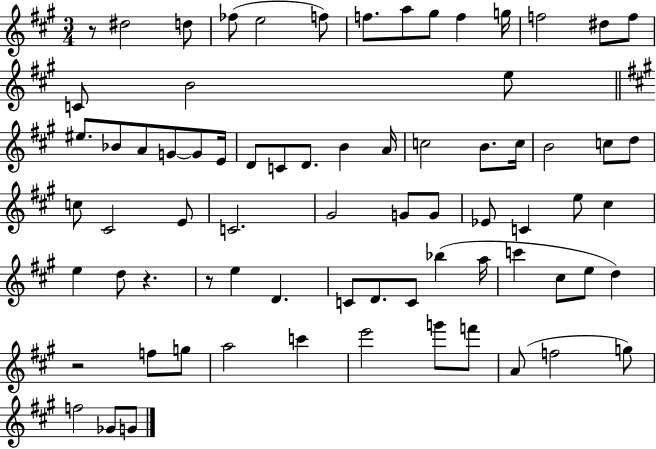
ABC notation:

X:1
T:
M:3/4
L:1/8
K:A
z ^d4 =d | (_f e4 =f) | =f3/2 a g =f2 =g/2 | =f4 ^d =f |
=C B4 e ||
K:A
^e3/2 _B A =G- =G =E/2 | D =C D3/2 B2 A/2 | =c4 B3/2 =c/2 | B4 =c d |
=c ^C4 E | =C6 | G4 =G =G | _E =C2 =e ^c2 |
e2 d z3 | z e2 D3 | =C D3/2 =C (_b2 a/2 | =c'2 ^c e d2) |
z4 =f =g | a4 =c'2 | e'4 =g' =f' | (A =f4 =g) |
=f4 _G =G |]